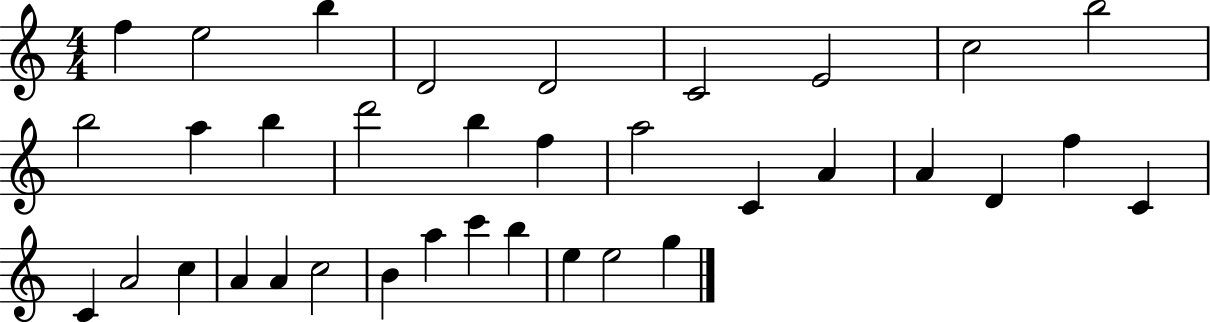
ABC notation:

X:1
T:
M:4/4
L:1/8
K:C
f2 e4 b2 | D4 D4 | C4 E4 | c4 b4 |
b4 a2 b2 | d'4 b2 f2 | a4 C2 A2 | A2 D2 f2 C2 |
C2 A4 c2 | A2 A2 c4 | B2 a2 c'2 b2 | e2 e4 g2 |]